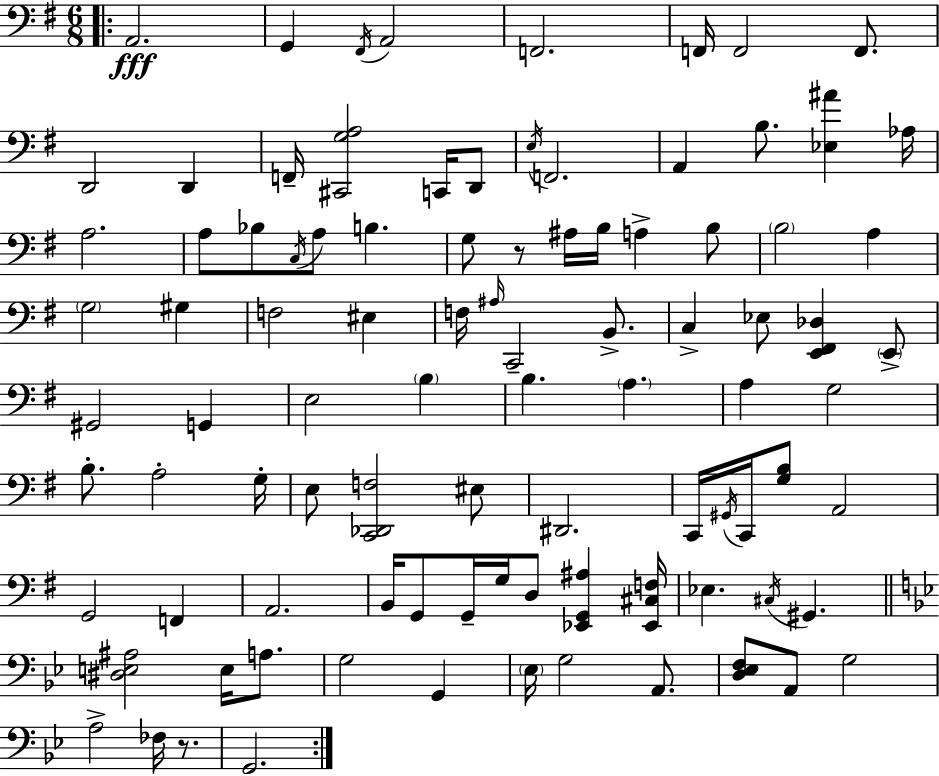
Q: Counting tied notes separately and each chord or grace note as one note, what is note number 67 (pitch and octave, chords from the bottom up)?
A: F2